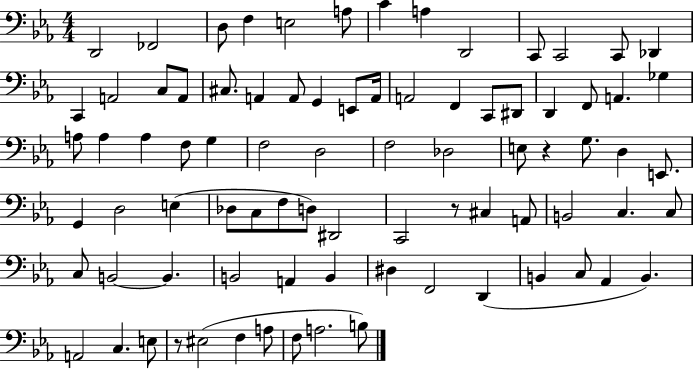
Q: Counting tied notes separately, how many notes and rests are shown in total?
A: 83